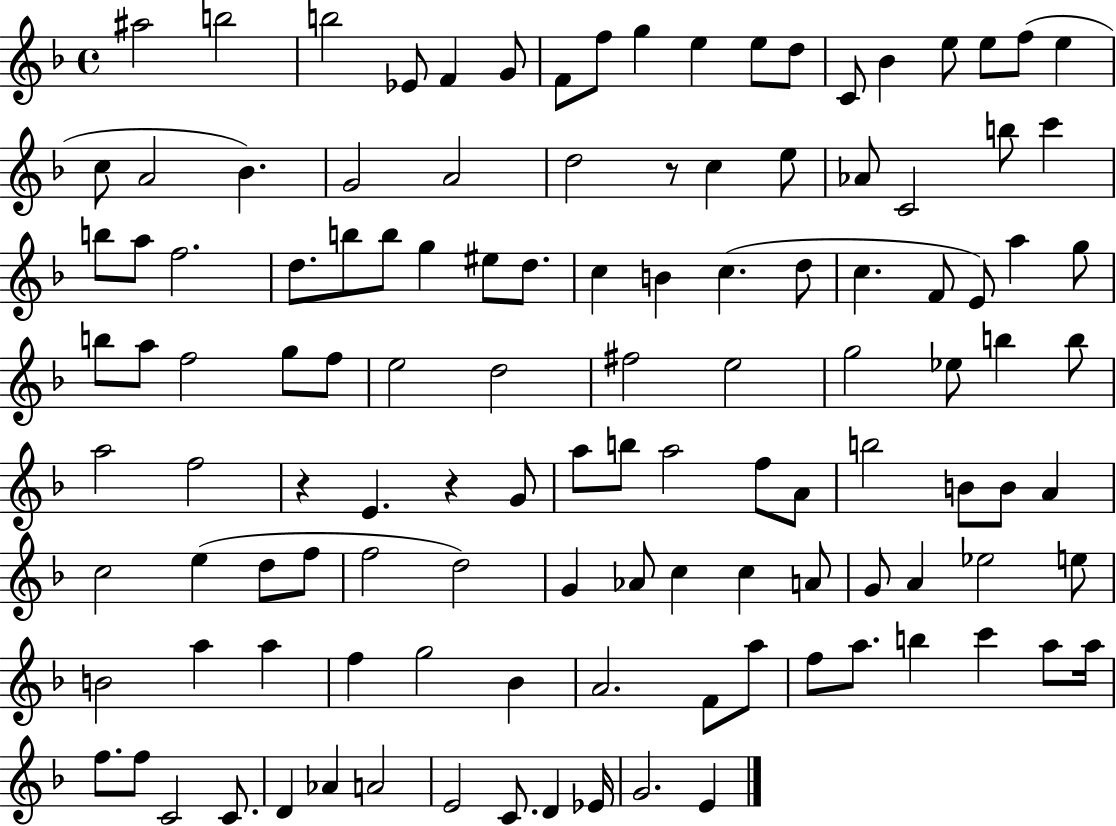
A#5/h B5/h B5/h Eb4/e F4/q G4/e F4/e F5/e G5/q E5/q E5/e D5/e C4/e Bb4/q E5/e E5/e F5/e E5/q C5/e A4/h Bb4/q. G4/h A4/h D5/h R/e C5/q E5/e Ab4/e C4/h B5/e C6/q B5/e A5/e F5/h. D5/e. B5/e B5/e G5/q E#5/e D5/e. C5/q B4/q C5/q. D5/e C5/q. F4/e E4/e A5/q G5/e B5/e A5/e F5/h G5/e F5/e E5/h D5/h F#5/h E5/h G5/h Eb5/e B5/q B5/e A5/h F5/h R/q E4/q. R/q G4/e A5/e B5/e A5/h F5/e A4/e B5/h B4/e B4/e A4/q C5/h E5/q D5/e F5/e F5/h D5/h G4/q Ab4/e C5/q C5/q A4/e G4/e A4/q Eb5/h E5/e B4/h A5/q A5/q F5/q G5/h Bb4/q A4/h. F4/e A5/e F5/e A5/e. B5/q C6/q A5/e A5/s F5/e. F5/e C4/h C4/e. D4/q Ab4/q A4/h E4/h C4/e. D4/q Eb4/s G4/h. E4/q